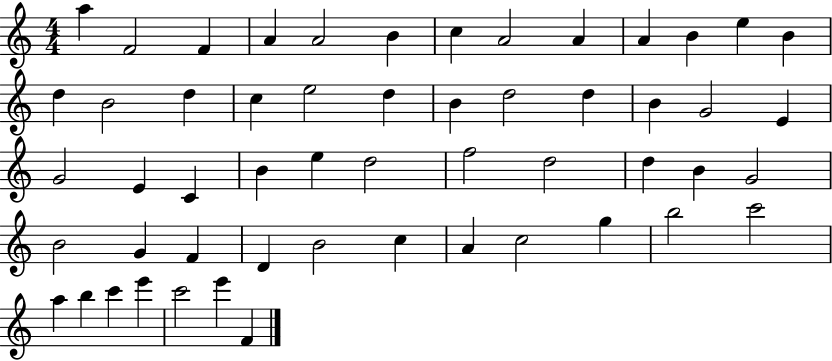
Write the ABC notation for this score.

X:1
T:
M:4/4
L:1/8
K:C
a2 F4 F2 | A2 A4 B2 | c2 A4 A2 | A2 B2 e2 B2 |
d2 B4 d2 | c2 e4 d2 | B2 d4 d2 | B2 G4 E2 |
G4 E2 C2 | B2 e2 d4 | f4 d4 | d2 B2 G4 |
B4 G2 F2 | D2 B4 c2 | A2 c4 g2 | b4 c'4 |
a2 b2 c'2 e'2 | c'4 e'2 F2 |]